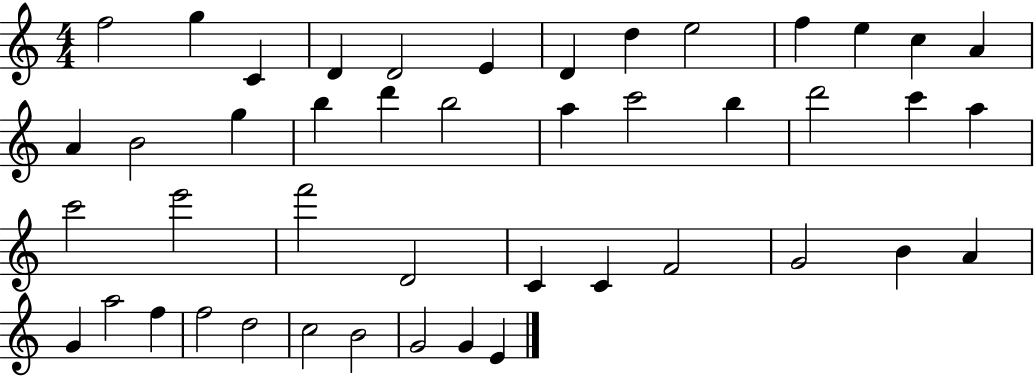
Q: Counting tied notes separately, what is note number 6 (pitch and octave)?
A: E4